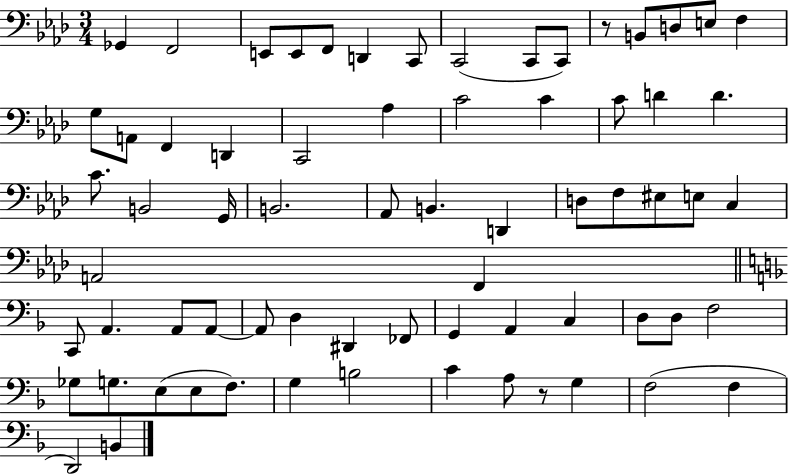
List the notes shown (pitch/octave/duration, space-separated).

Gb2/q F2/h E2/e E2/e F2/e D2/q C2/e C2/h C2/e C2/e R/e B2/e D3/e E3/e F3/q G3/e A2/e F2/q D2/q C2/h Ab3/q C4/h C4/q C4/e D4/q D4/q. C4/e. B2/h G2/s B2/h. Ab2/e B2/q. D2/q D3/e F3/e E#3/e E3/e C3/q A2/h F2/q C2/e A2/q. A2/e A2/e A2/e D3/q D#2/q Fb2/e G2/q A2/q C3/q D3/e D3/e F3/h Gb3/e G3/e. E3/e E3/e F3/e. G3/q B3/h C4/q A3/e R/e G3/q F3/h F3/q D2/h B2/q